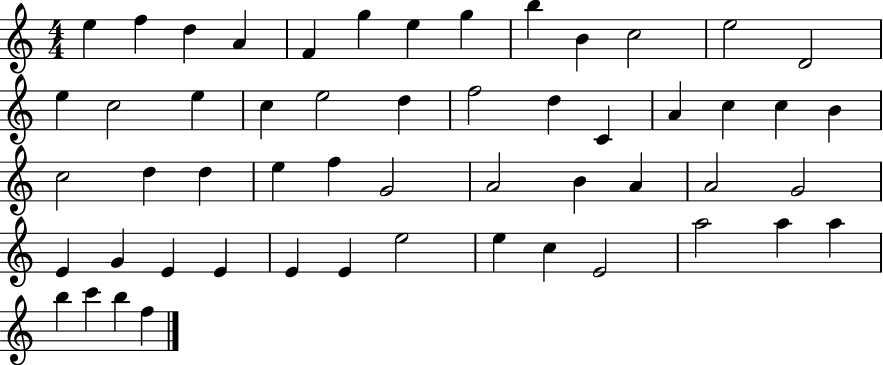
E5/q F5/q D5/q A4/q F4/q G5/q E5/q G5/q B5/q B4/q C5/h E5/h D4/h E5/q C5/h E5/q C5/q E5/h D5/q F5/h D5/q C4/q A4/q C5/q C5/q B4/q C5/h D5/q D5/q E5/q F5/q G4/h A4/h B4/q A4/q A4/h G4/h E4/q G4/q E4/q E4/q E4/q E4/q E5/h E5/q C5/q E4/h A5/h A5/q A5/q B5/q C6/q B5/q F5/q